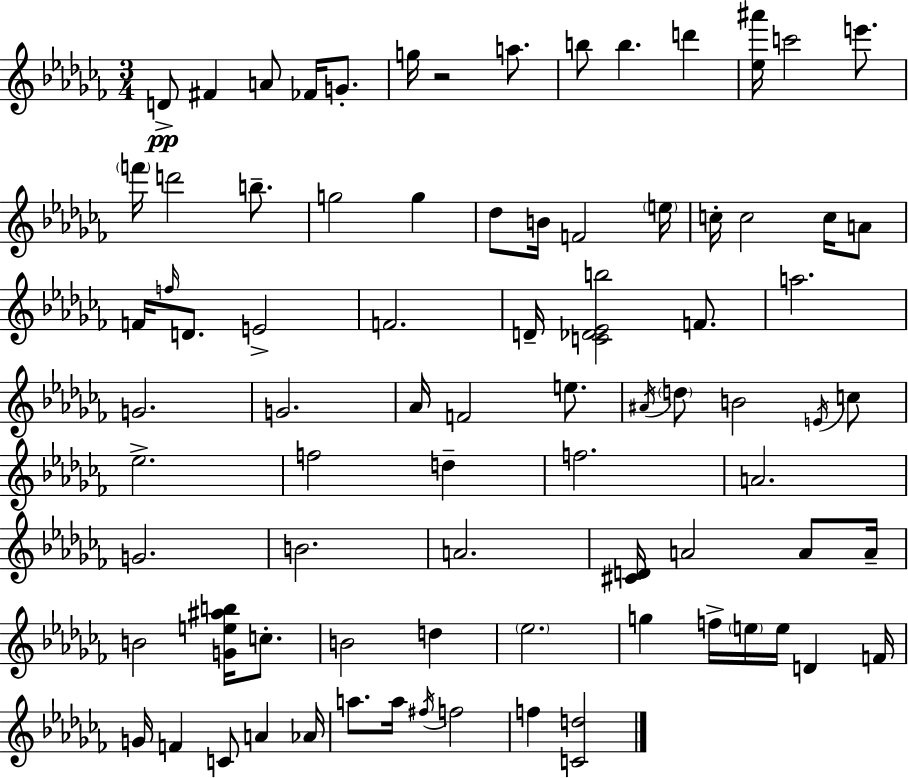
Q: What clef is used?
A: treble